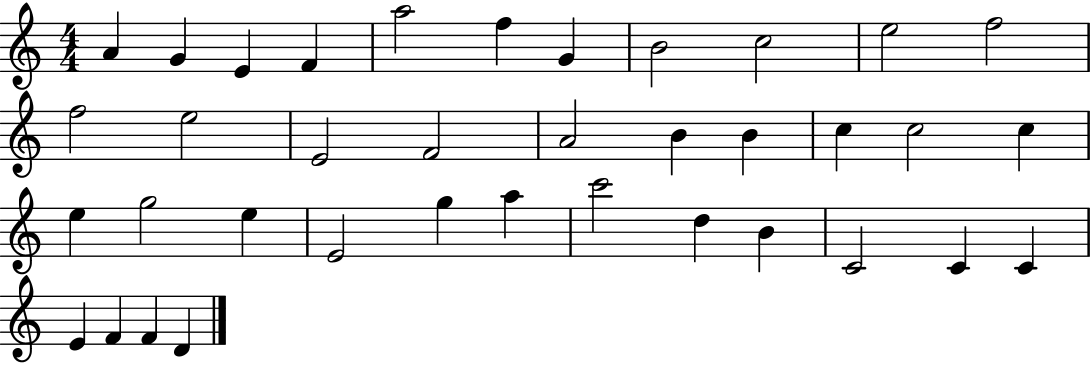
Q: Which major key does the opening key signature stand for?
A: C major